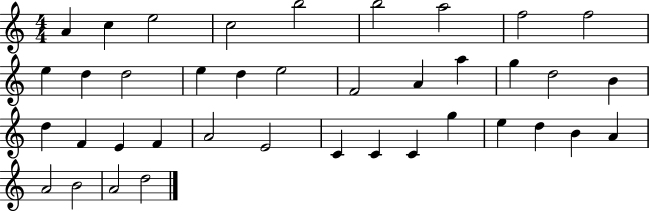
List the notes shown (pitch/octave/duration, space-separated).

A4/q C5/q E5/h C5/h B5/h B5/h A5/h F5/h F5/h E5/q D5/q D5/h E5/q D5/q E5/h F4/h A4/q A5/q G5/q D5/h B4/q D5/q F4/q E4/q F4/q A4/h E4/h C4/q C4/q C4/q G5/q E5/q D5/q B4/q A4/q A4/h B4/h A4/h D5/h